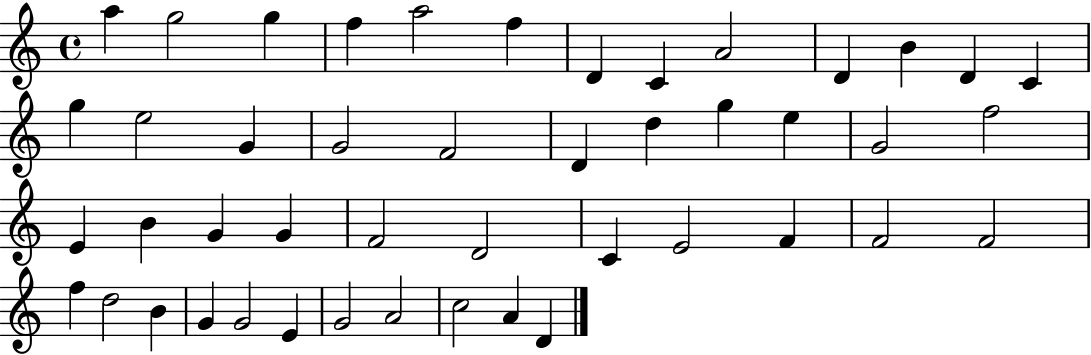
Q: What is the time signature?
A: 4/4